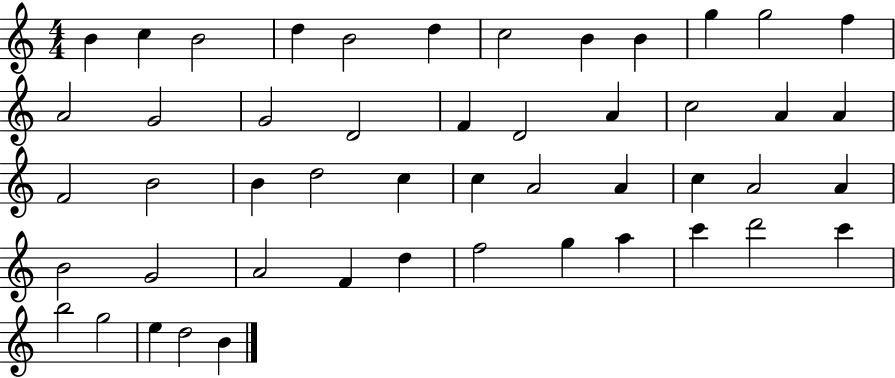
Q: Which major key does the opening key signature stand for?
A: C major